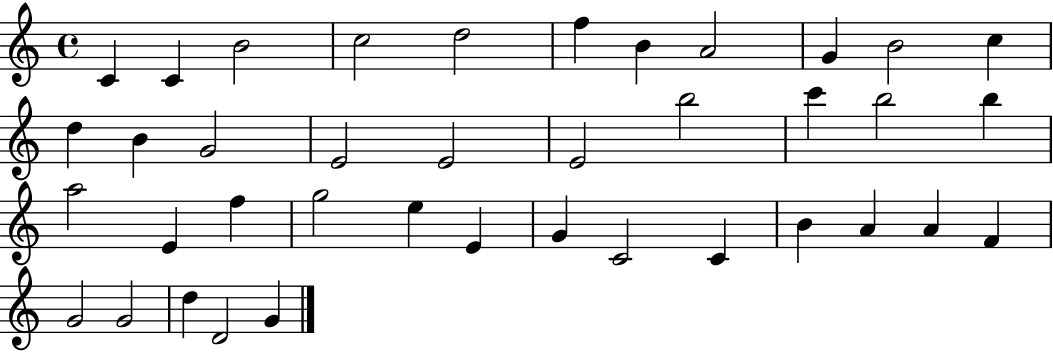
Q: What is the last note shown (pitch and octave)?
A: G4